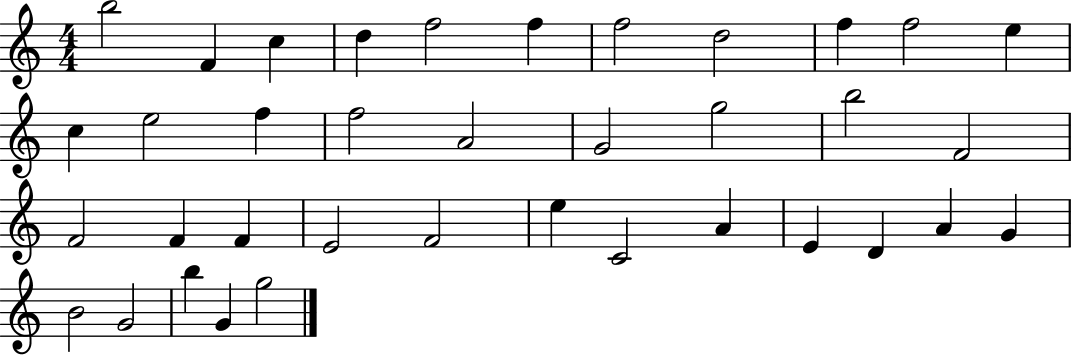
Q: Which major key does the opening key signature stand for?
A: C major